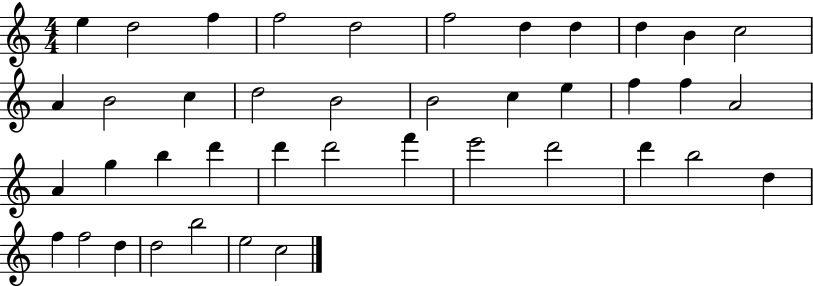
{
  \clef treble
  \numericTimeSignature
  \time 4/4
  \key c \major
  e''4 d''2 f''4 | f''2 d''2 | f''2 d''4 d''4 | d''4 b'4 c''2 | \break a'4 b'2 c''4 | d''2 b'2 | b'2 c''4 e''4 | f''4 f''4 a'2 | \break a'4 g''4 b''4 d'''4 | d'''4 d'''2 f'''4 | e'''2 d'''2 | d'''4 b''2 d''4 | \break f''4 f''2 d''4 | d''2 b''2 | e''2 c''2 | \bar "|."
}